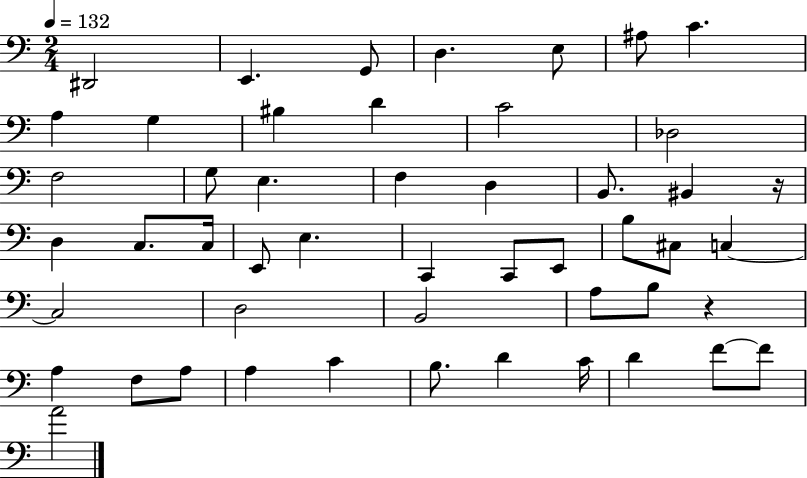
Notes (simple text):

D#2/h E2/q. G2/e D3/q. E3/e A#3/e C4/q. A3/q G3/q B#3/q D4/q C4/h Db3/h F3/h G3/e E3/q. F3/q D3/q B2/e. B#2/q R/s D3/q C3/e. C3/s E2/e E3/q. C2/q C2/e E2/e B3/e C#3/e C3/q C3/h D3/h B2/h A3/e B3/e R/q A3/q F3/e A3/e A3/q C4/q B3/e. D4/q C4/s D4/q F4/e F4/e A4/h